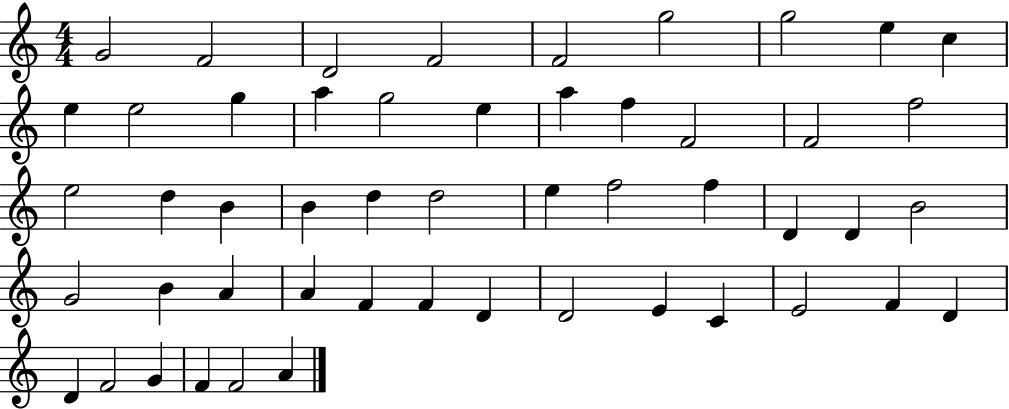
G4/h F4/h D4/h F4/h F4/h G5/h G5/h E5/q C5/q E5/q E5/h G5/q A5/q G5/h E5/q A5/q F5/q F4/h F4/h F5/h E5/h D5/q B4/q B4/q D5/q D5/h E5/q F5/h F5/q D4/q D4/q B4/h G4/h B4/q A4/q A4/q F4/q F4/q D4/q D4/h E4/q C4/q E4/h F4/q D4/q D4/q F4/h G4/q F4/q F4/h A4/q